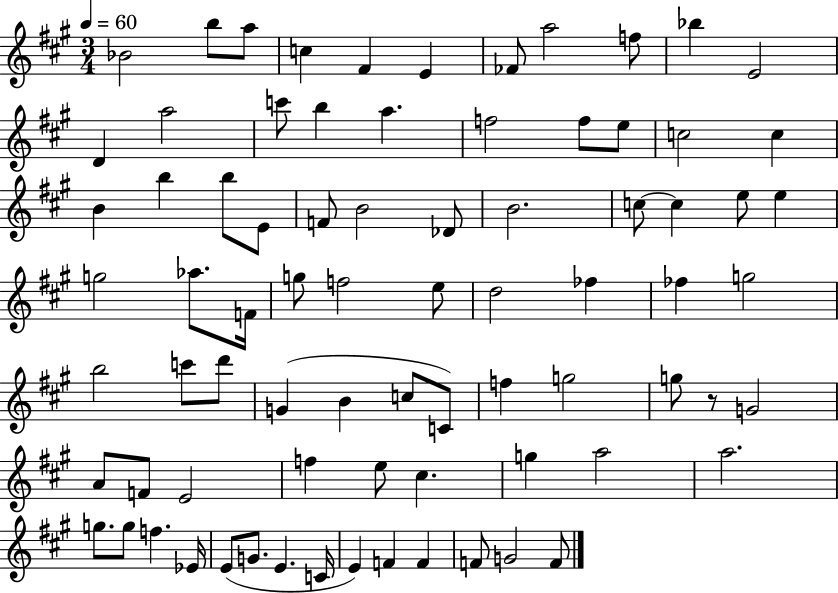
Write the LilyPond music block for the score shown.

{
  \clef treble
  \numericTimeSignature
  \time 3/4
  \key a \major
  \tempo 4 = 60
  bes'2 b''8 a''8 | c''4 fis'4 e'4 | fes'8 a''2 f''8 | bes''4 e'2 | \break d'4 a''2 | c'''8 b''4 a''4. | f''2 f''8 e''8 | c''2 c''4 | \break b'4 b''4 b''8 e'8 | f'8 b'2 des'8 | b'2. | c''8~ c''4 e''8 e''4 | \break g''2 aes''8. f'16 | g''8 f''2 e''8 | d''2 fes''4 | fes''4 g''2 | \break b''2 c'''8 d'''8 | g'4( b'4 c''8 c'8) | f''4 g''2 | g''8 r8 g'2 | \break a'8 f'8 e'2 | f''4 e''8 cis''4. | g''4 a''2 | a''2. | \break g''8. g''8 f''4. ees'16 | e'8( g'8. e'4. c'16 | e'4) f'4 f'4 | f'8 g'2 f'8 | \break \bar "|."
}